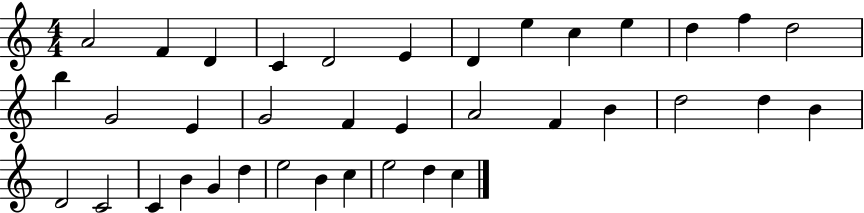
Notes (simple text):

A4/h F4/q D4/q C4/q D4/h E4/q D4/q E5/q C5/q E5/q D5/q F5/q D5/h B5/q G4/h E4/q G4/h F4/q E4/q A4/h F4/q B4/q D5/h D5/q B4/q D4/h C4/h C4/q B4/q G4/q D5/q E5/h B4/q C5/q E5/h D5/q C5/q